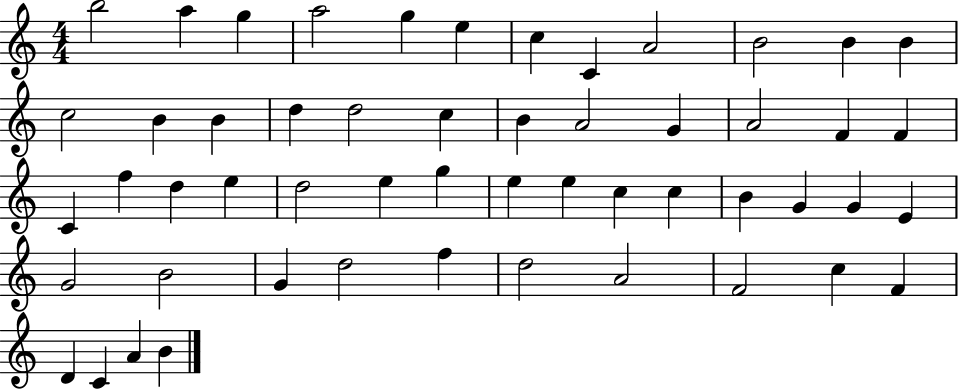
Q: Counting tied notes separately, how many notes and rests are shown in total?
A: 53